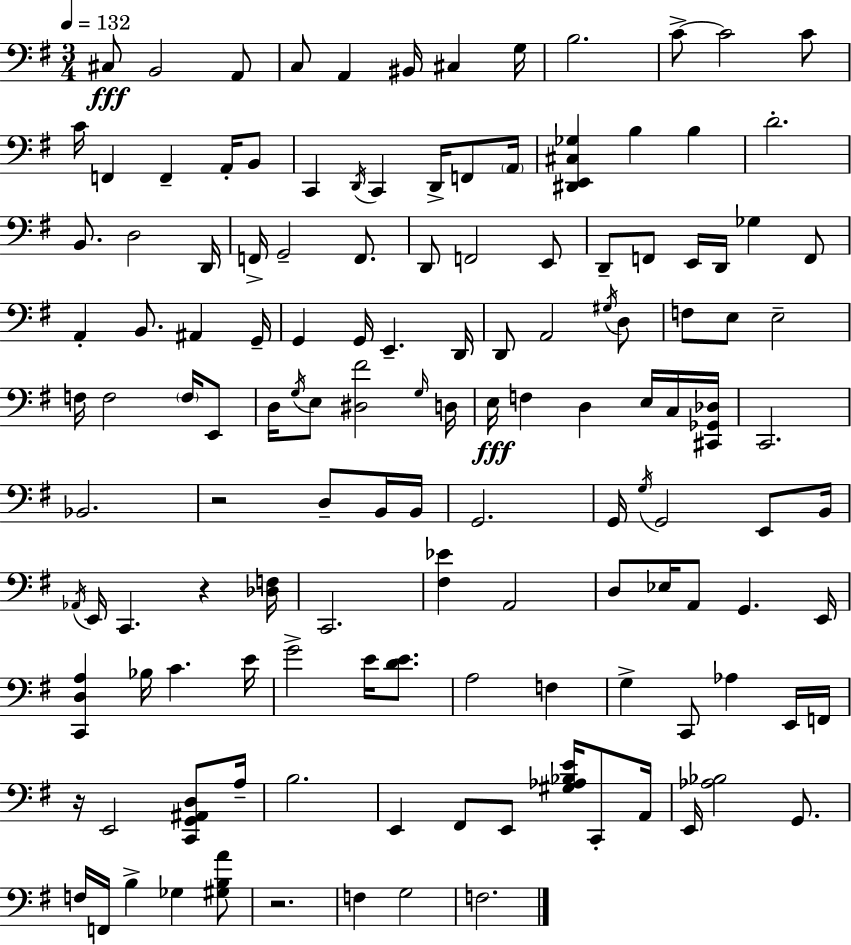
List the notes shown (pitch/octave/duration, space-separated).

C#3/e B2/h A2/e C3/e A2/q B#2/s C#3/q G3/s B3/h. C4/e C4/h C4/e C4/s F2/q F2/q A2/s B2/e C2/q {D2/s} C2/q D2/s F2/e A2/s [D#2,E2,C#3,Gb3]/q B3/q B3/q D4/h. B2/e. D3/h D2/s F2/s G2/h F2/e. D2/e F2/h E2/e D2/e F2/e E2/s D2/s Gb3/q F2/e A2/q B2/e. A#2/q G2/s G2/q G2/s E2/q. D2/s D2/e A2/h {G#3/s} D3/e F3/e E3/e E3/h F3/s F3/h F3/s E2/e D3/s {G3/s} E3/e [D#3,F#4]/h {G3/s} D3/s E3/s F3/q D3/q E3/s C3/s [C#2,Gb2,Db3]/s C2/h. Bb2/h. R/h D3/e B2/s B2/s G2/h. G2/s {G3/s} G2/h E2/e B2/s {Ab2/s} E2/s C2/q. R/q [Db3,F3]/s C2/h. [F#3,Eb4]/q A2/h D3/e Eb3/s A2/e G2/q. E2/s [C2,D3,A3]/q Bb3/s C4/q. E4/s G4/h E4/s [D4,E4]/e. A3/h F3/q G3/q C2/e Ab3/q E2/s F2/s R/s E2/h [C2,G2,A#2,D3]/e A3/s B3/h. E2/q F#2/e E2/e [G#3,Ab3,Bb3,E4]/s C2/e A2/s E2/s [Ab3,Bb3]/h G2/e. F3/s F2/s B3/q Gb3/q [G#3,B3,A4]/e R/h. F3/q G3/h F3/h.